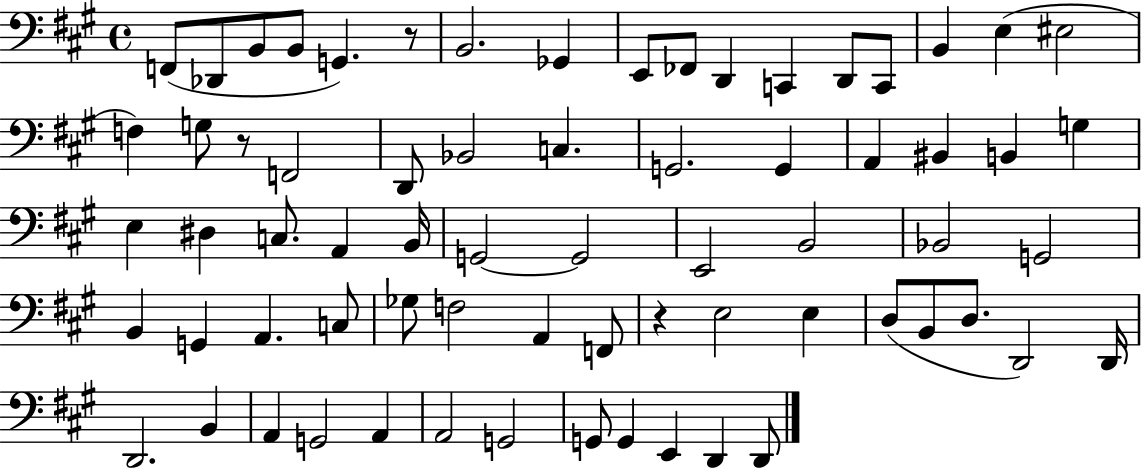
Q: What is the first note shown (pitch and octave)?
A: F2